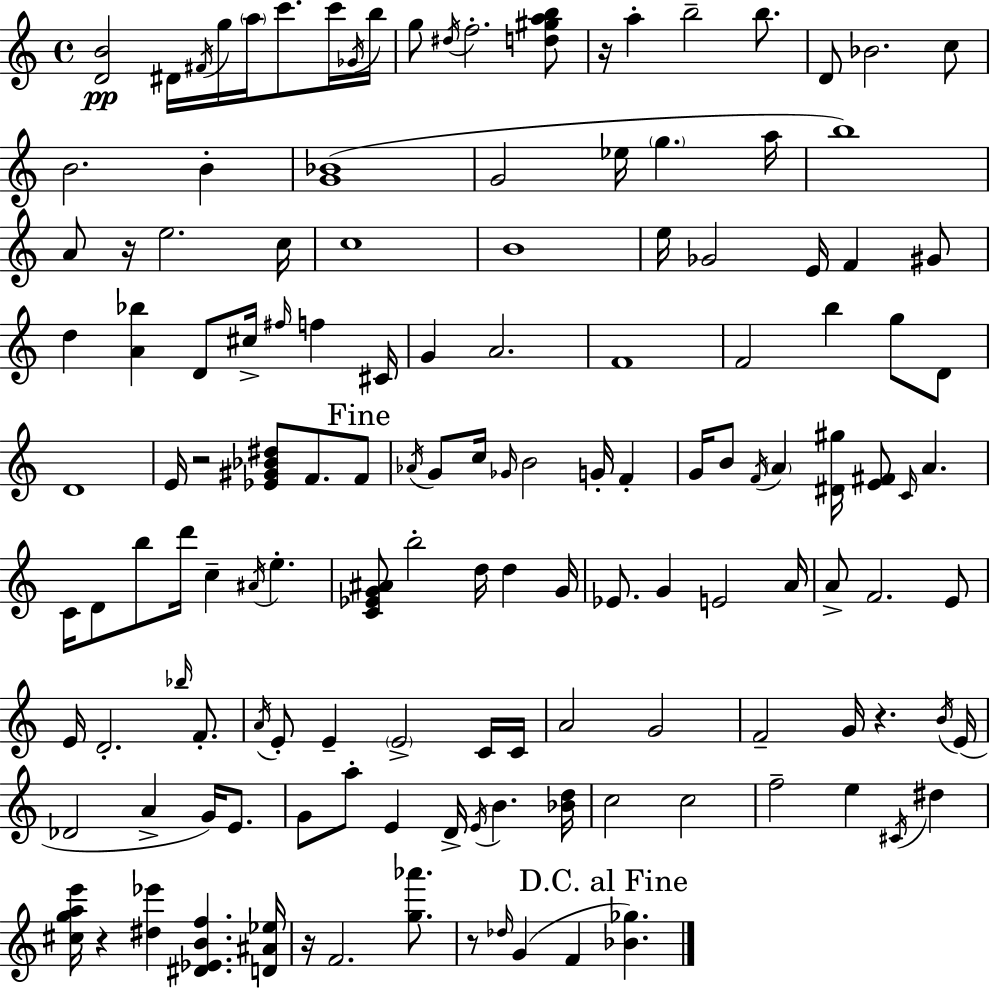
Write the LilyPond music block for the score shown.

{
  \clef treble
  \time 4/4
  \defaultTimeSignature
  \key c \major
  <d' b'>2\pp dis'16 \acciaccatura { fis'16 } g''16 \parenthesize a''16 c'''8. c'''16 \acciaccatura { ges'16 } b''16 | g''8 \acciaccatura { dis''16 } f''2.-. <d'' gis'' a'' b''>8 | r16 a''4-. b''2-- b''8. | d'8 bes'2. c''8 | \break b'2. b'4-. | <g' bes'>1( | g'2 ees''16 \parenthesize g''4. a''16 | b''1) | \break a'8 r16 e''2. c''16 | c''1 | b'1 | e''16 ges'2 e'16 f'4 gis'8 | \break d''4 <a' bes''>4 d'8 cis''16-> \grace { fis''16 } f''4 cis'16 | g'4 a'2. | f'1 | f'2 b''4 g''8 d'8 | \break d'1 | e'16 r2 <ees' gis' bes' dis''>8 f'8. f'8 | \once \override Score.RehearsalMark.break-visibility = #begin-of-line-invisible \once \override Score.RehearsalMark.self-alignment-X = #RIGHT \mark "Fine" \acciaccatura { aes'16 } g'8 c''16 \grace { ges'16 } b'2 g'16-. f'4-. | g'16 b'8 \acciaccatura { f'16 } \parenthesize a'4 <dis' gis''>16 <e' fis'>8 \grace { c'16 } a'4. | \break c'16 d'8 b''8 d'''16 c''4-- \acciaccatura { ais'16 } e''4.-. | <c' ees' g' ais'>8 b''2-. d''16 d''4 g'16 | ees'8. g'4 e'2 a'16 | a'8-> f'2. e'8 | \break e'16 d'2.-. \grace { bes''16 } f'8.-. | \acciaccatura { a'16 } e'8-. e'4-- \parenthesize e'2-> c'16 c'16 | a'2 g'2 | f'2-- g'16 r4. \acciaccatura { b'16 } e'16( | \break des'2 a'4-> g'16) e'8. | g'8 a''8-. e'4 d'16-> \acciaccatura { e'16 } b'4. <bes' d''>16 | c''2 c''2 | f''2-- e''4 \acciaccatura { cis'16 } dis''4 | \break <cis'' g'' a'' e'''>16 r4 <dis'' ees'''>4 <dis' ees' b' f''>4. <d' ais' ees''>16 | r16 f'2. <g'' aes'''>8. | r8 \grace { des''16 }( g'4 f'4 <bes' ges''>4.) | \once \override Score.RehearsalMark.break-visibility = #begin-of-line-invisible \once \override Score.RehearsalMark.self-alignment-X = #RIGHT \mark "D.C. al Fine" \bar "|."
}